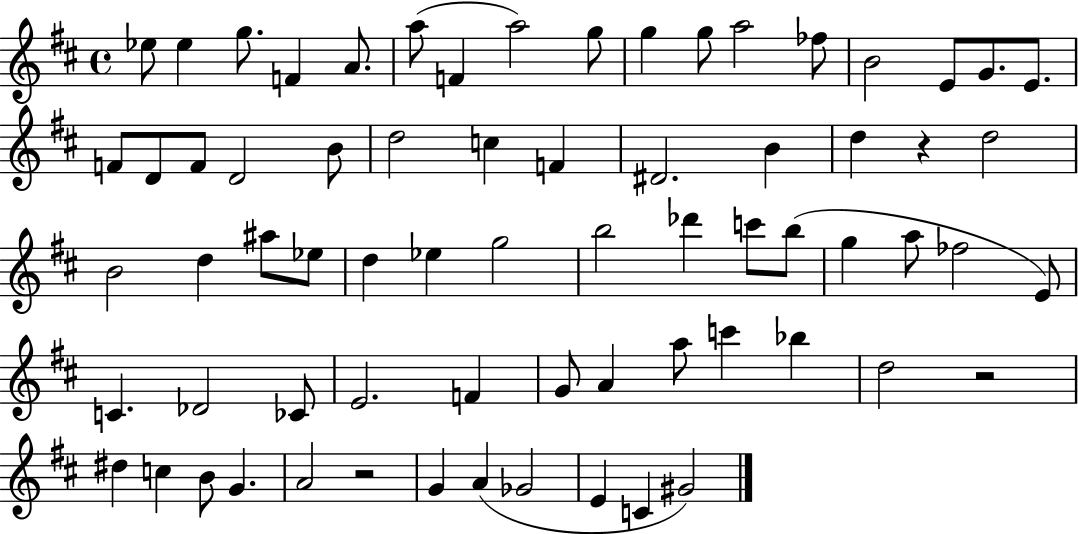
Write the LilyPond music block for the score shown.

{
  \clef treble
  \time 4/4
  \defaultTimeSignature
  \key d \major
  ees''8 ees''4 g''8. f'4 a'8. | a''8( f'4 a''2) g''8 | g''4 g''8 a''2 fes''8 | b'2 e'8 g'8. e'8. | \break f'8 d'8 f'8 d'2 b'8 | d''2 c''4 f'4 | dis'2. b'4 | d''4 r4 d''2 | \break b'2 d''4 ais''8 ees''8 | d''4 ees''4 g''2 | b''2 des'''4 c'''8 b''8( | g''4 a''8 fes''2 e'8) | \break c'4. des'2 ces'8 | e'2. f'4 | g'8 a'4 a''8 c'''4 bes''4 | d''2 r2 | \break dis''4 c''4 b'8 g'4. | a'2 r2 | g'4 a'4( ges'2 | e'4 c'4 gis'2) | \break \bar "|."
}